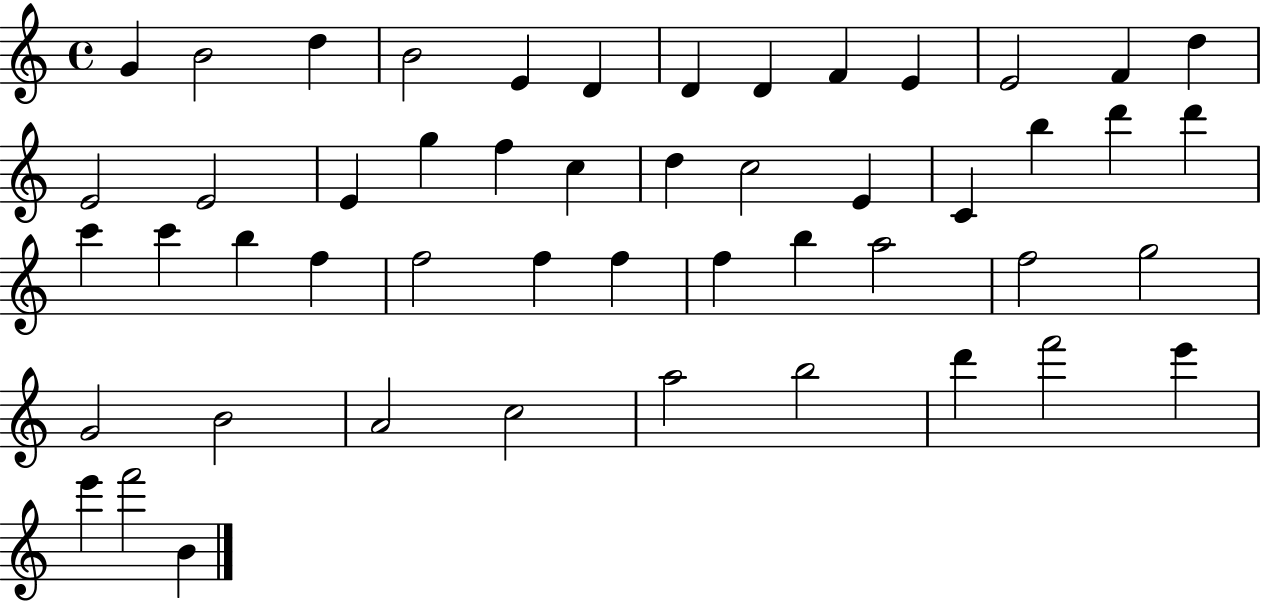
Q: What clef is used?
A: treble